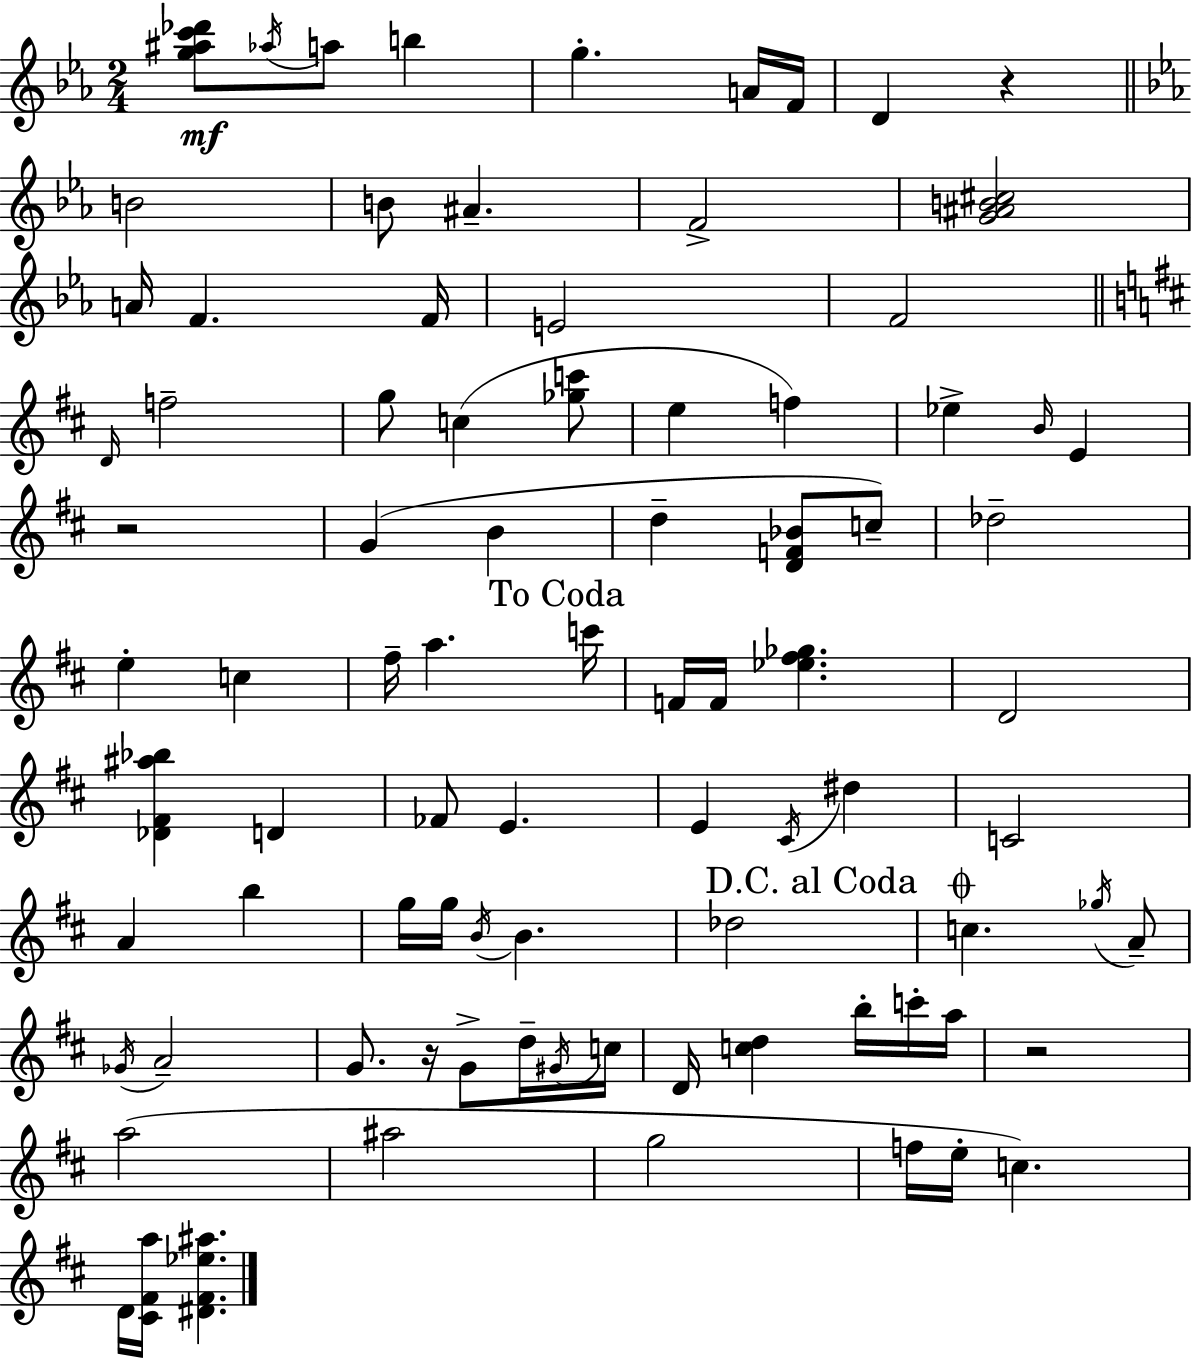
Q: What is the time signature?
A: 2/4